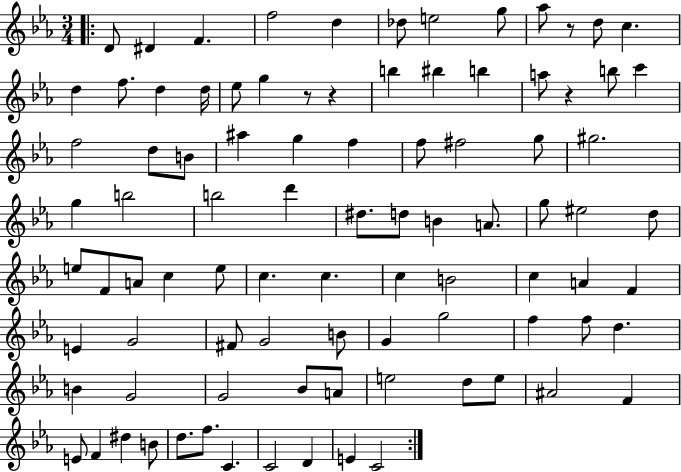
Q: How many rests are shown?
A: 4